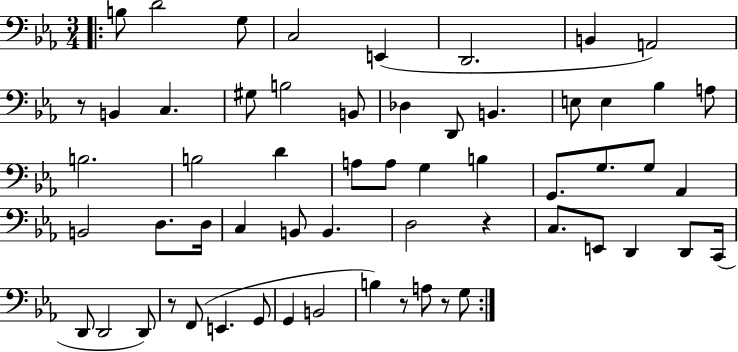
{
  \clef bass
  \numericTimeSignature
  \time 3/4
  \key ees \major
  \repeat volta 2 { \bar ".|:" b8 d'2 g8 | c2 e,4( | d,2. | b,4 a,2) | \break r8 b,4 c4. | gis8 b2 b,8 | des4 d,8 b,4. | e8 e4 bes4 a8 | \break b2. | b2 d'4 | a8 a8 g4 b4 | g,8. g8. g8 aes,4 | \break b,2 d8. d16 | c4 b,8 b,4. | d2 r4 | c8. e,8 d,4 d,8 c,16( | \break d,8 d,2 d,8) | r8 f,8( e,4. g,8 | g,4 b,2 | b4) r8 a8 r8 g8 | \break }
}